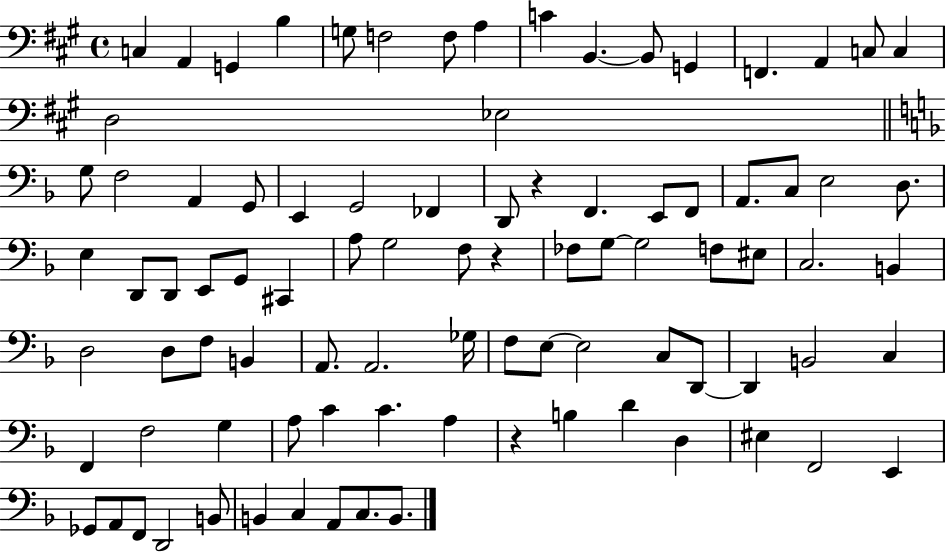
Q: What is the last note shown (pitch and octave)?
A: B2